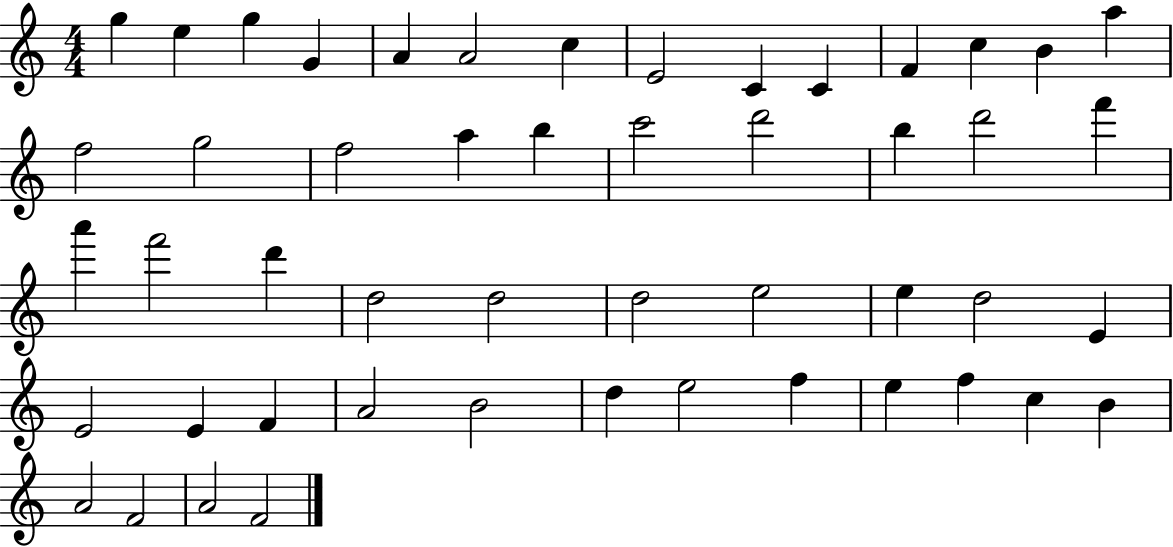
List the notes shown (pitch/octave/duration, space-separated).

G5/q E5/q G5/q G4/q A4/q A4/h C5/q E4/h C4/q C4/q F4/q C5/q B4/q A5/q F5/h G5/h F5/h A5/q B5/q C6/h D6/h B5/q D6/h F6/q A6/q F6/h D6/q D5/h D5/h D5/h E5/h E5/q D5/h E4/q E4/h E4/q F4/q A4/h B4/h D5/q E5/h F5/q E5/q F5/q C5/q B4/q A4/h F4/h A4/h F4/h